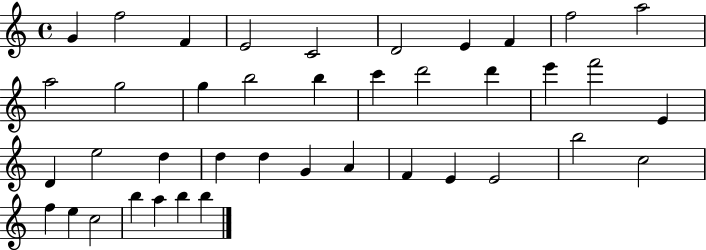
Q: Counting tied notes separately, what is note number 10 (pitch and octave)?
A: A5